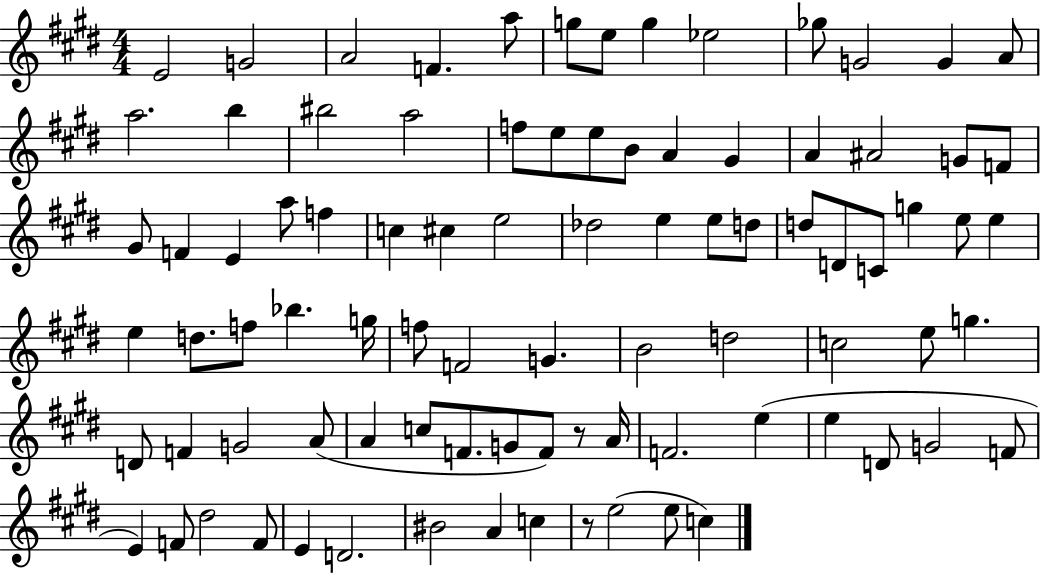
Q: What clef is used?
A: treble